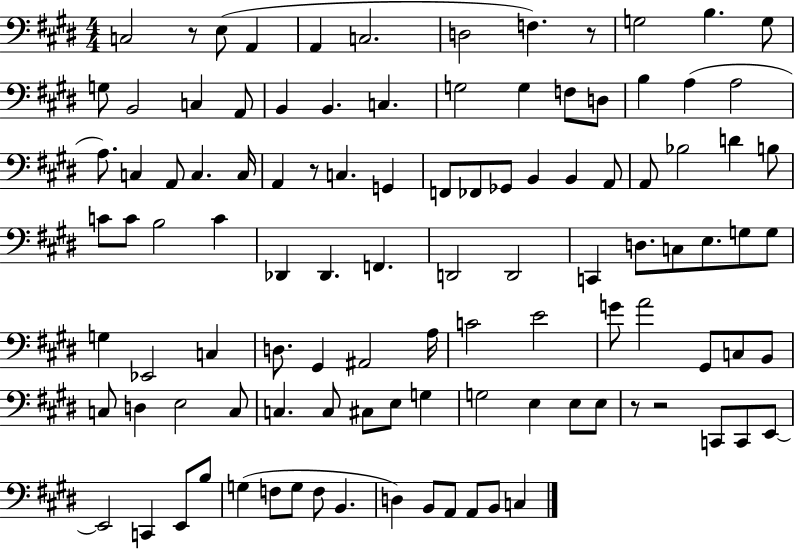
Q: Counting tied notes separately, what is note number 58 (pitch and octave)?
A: G3